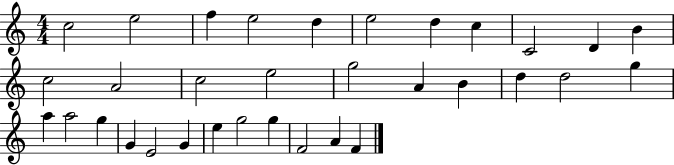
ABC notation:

X:1
T:
M:4/4
L:1/8
K:C
c4 e4 | f2 e4 d2 | e4 d2 c2 | C4 D2 B2 |
c4 A4 | c4 e4 | g4 A2 B2 | d2 d4 g2 |
a2 a4 g2 | G2 E4 G2 | e2 g4 g2 | F4 A2 F2 |]